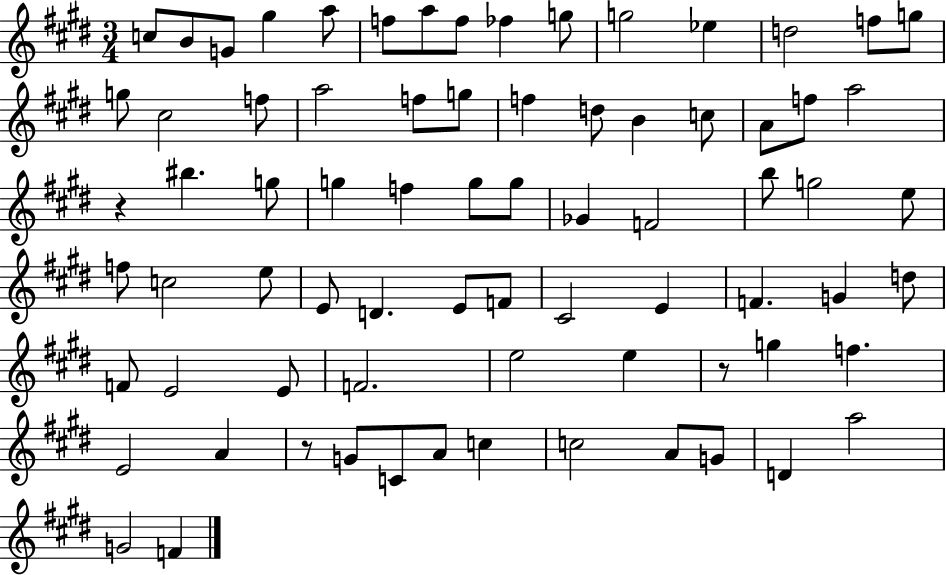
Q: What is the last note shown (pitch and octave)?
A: F4